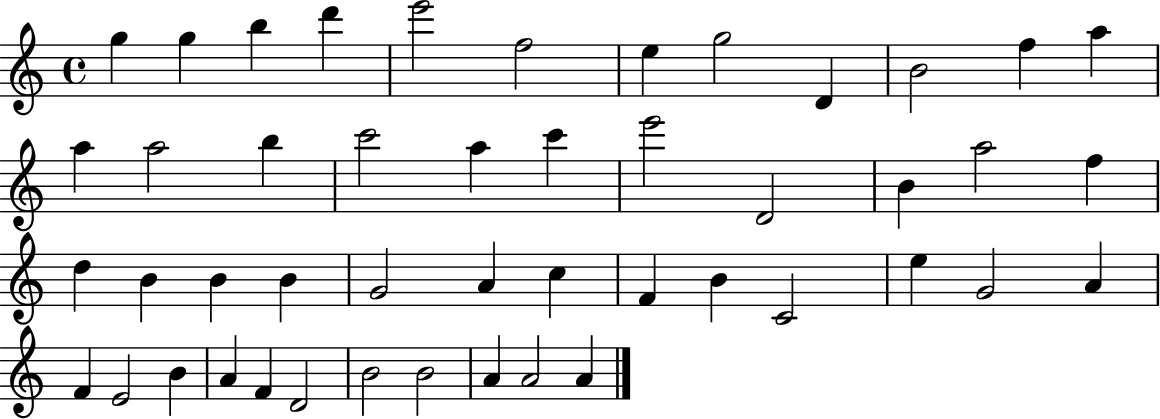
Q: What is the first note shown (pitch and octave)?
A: G5